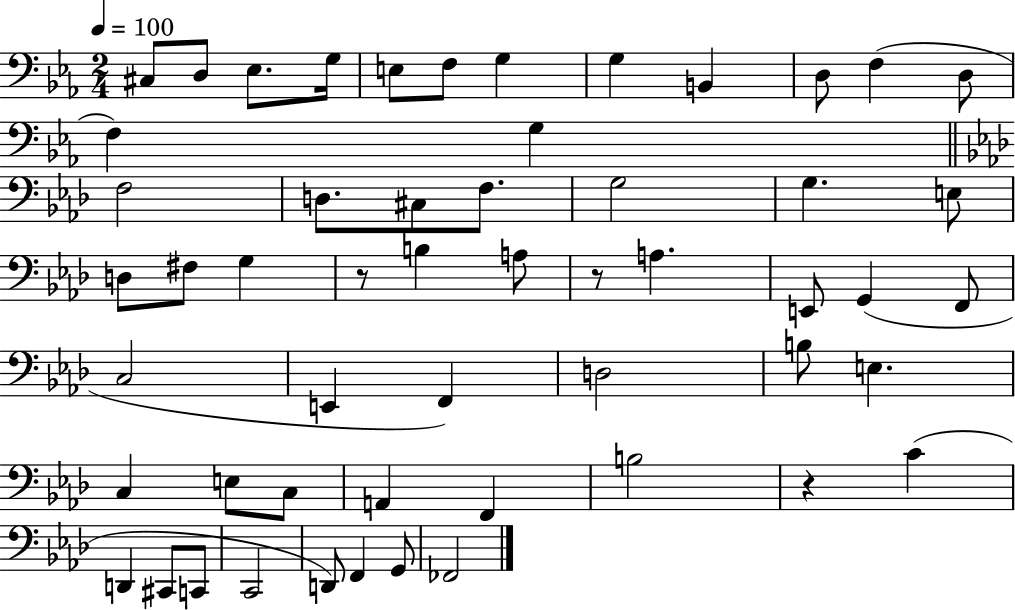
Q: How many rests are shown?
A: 3